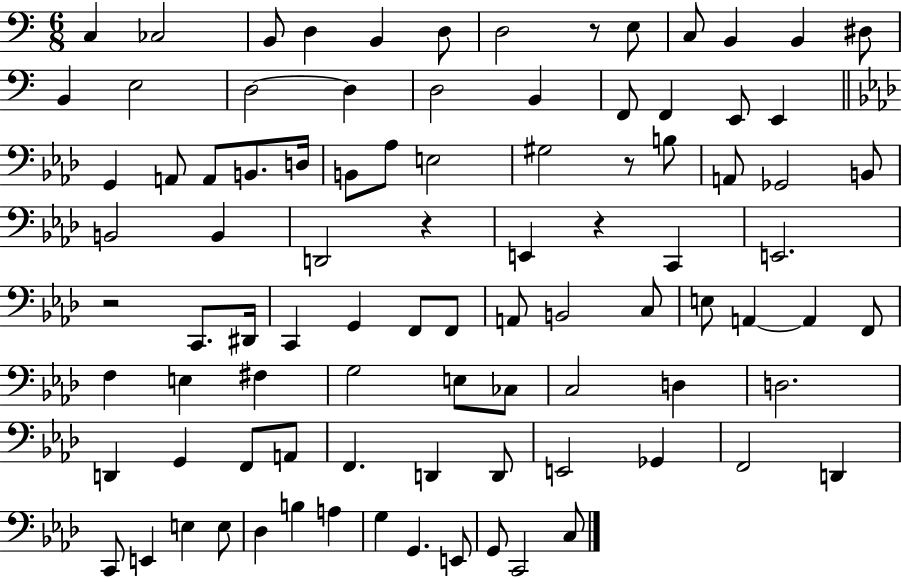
{
  \clef bass
  \numericTimeSignature
  \time 6/8
  \key c \major
  c4 ces2 | b,8 d4 b,4 d8 | d2 r8 e8 | c8 b,4 b,4 dis8 | \break b,4 e2 | d2~ d4 | d2 b,4 | f,8 f,4 e,8 e,4 | \break \bar "||" \break \key f \minor g,4 a,8 a,8 b,8. d16 | b,8 aes8 e2 | gis2 r8 b8 | a,8 ges,2 b,8 | \break b,2 b,4 | d,2 r4 | e,4 r4 c,4 | e,2. | \break r2 c,8. dis,16 | c,4 g,4 f,8 f,8 | a,8 b,2 c8 | e8 a,4~ a,4 f,8 | \break f4 e4 fis4 | g2 e8 ces8 | c2 d4 | d2. | \break d,4 g,4 f,8 a,8 | f,4. d,4 d,8 | e,2 ges,4 | f,2 d,4 | \break c,8 e,4 e4 e8 | des4 b4 a4 | g4 g,4. e,8 | g,8 c,2 c8 | \break \bar "|."
}